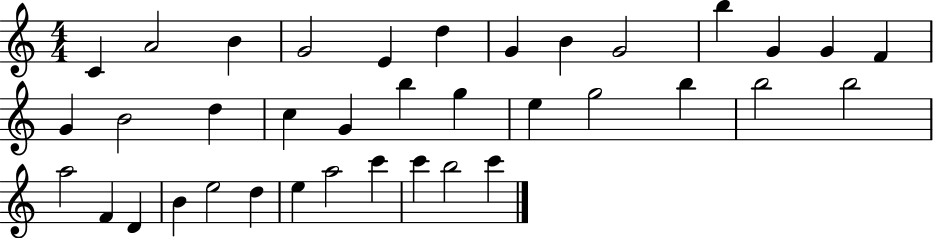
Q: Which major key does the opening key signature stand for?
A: C major